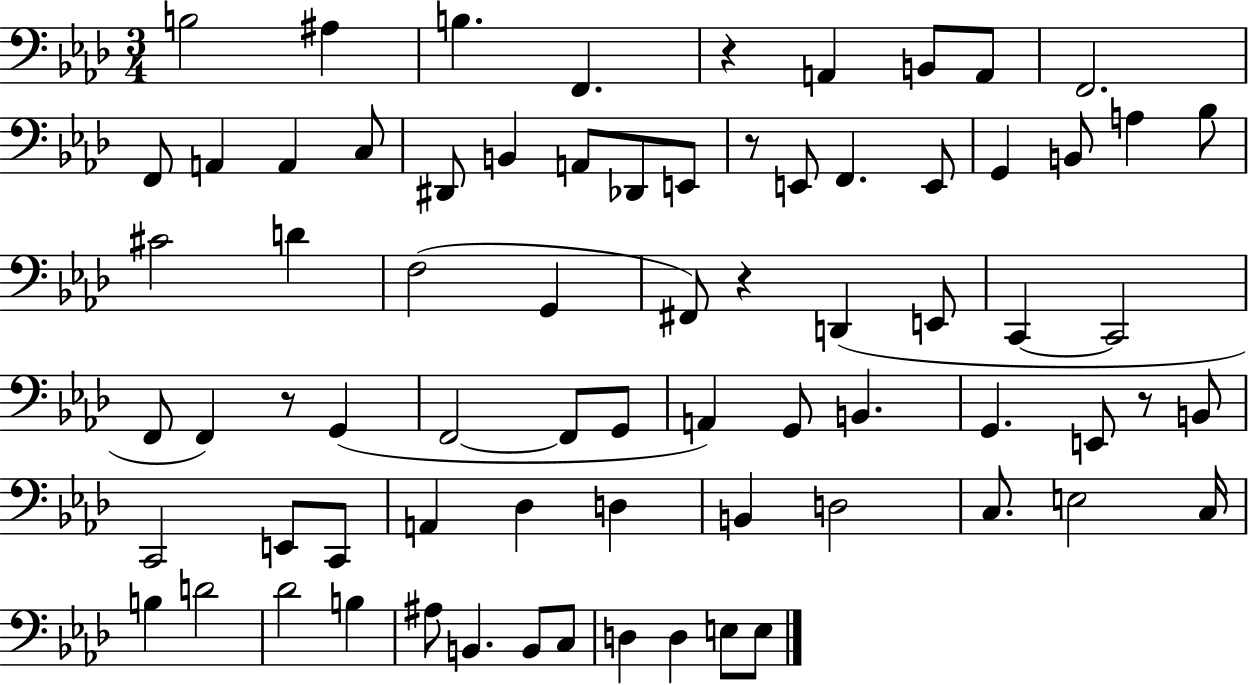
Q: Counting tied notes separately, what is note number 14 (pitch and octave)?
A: B2